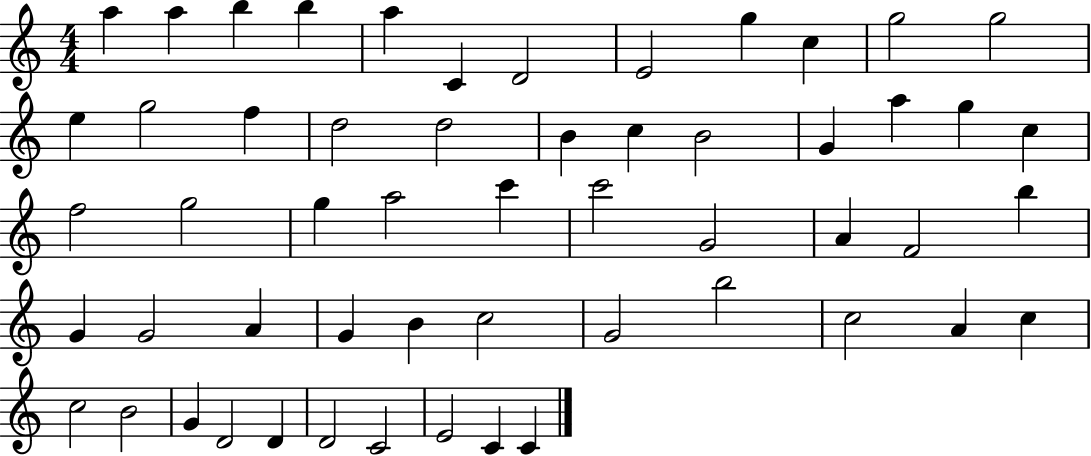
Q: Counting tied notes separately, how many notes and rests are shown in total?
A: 55